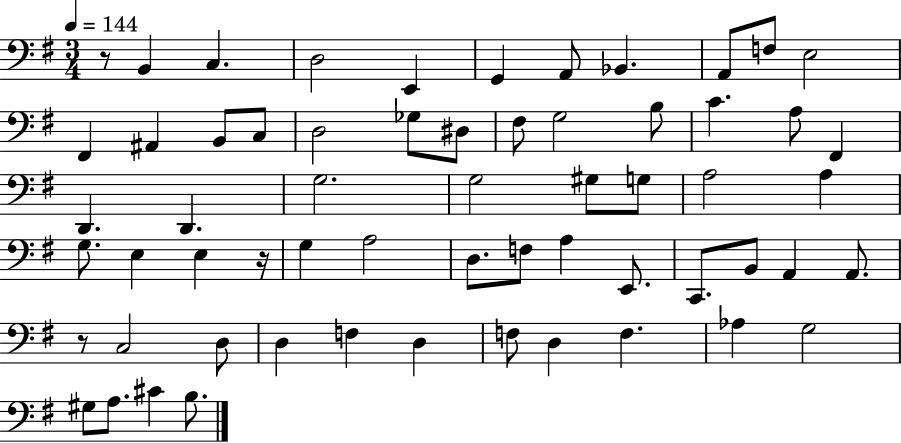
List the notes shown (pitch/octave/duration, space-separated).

R/e B2/q C3/q. D3/h E2/q G2/q A2/e Bb2/q. A2/e F3/e E3/h F#2/q A#2/q B2/e C3/e D3/h Gb3/e D#3/e F#3/e G3/h B3/e C4/q. A3/e F#2/q D2/q. D2/q. G3/h. G3/h G#3/e G3/e A3/h A3/q G3/e. E3/q E3/q R/s G3/q A3/h D3/e. F3/e A3/q E2/e. C2/e. B2/e A2/q A2/e. R/e C3/h D3/e D3/q F3/q D3/q F3/e D3/q F3/q. Ab3/q G3/h G#3/e A3/e. C#4/q B3/e.